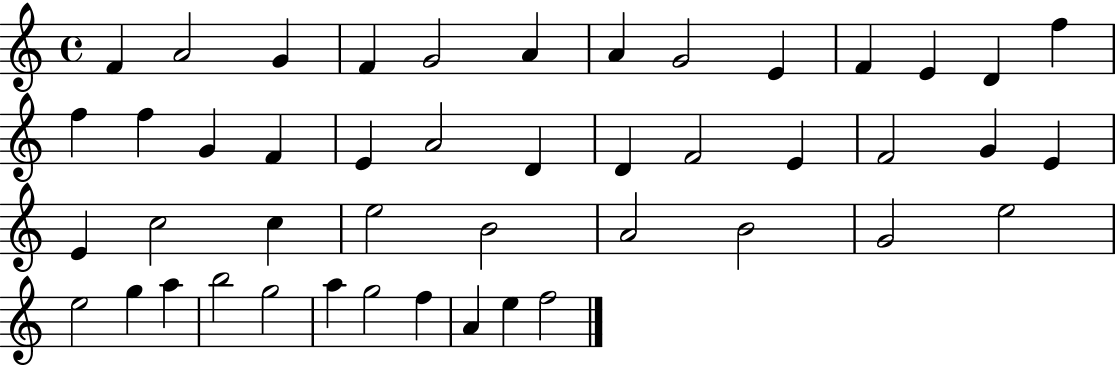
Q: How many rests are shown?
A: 0